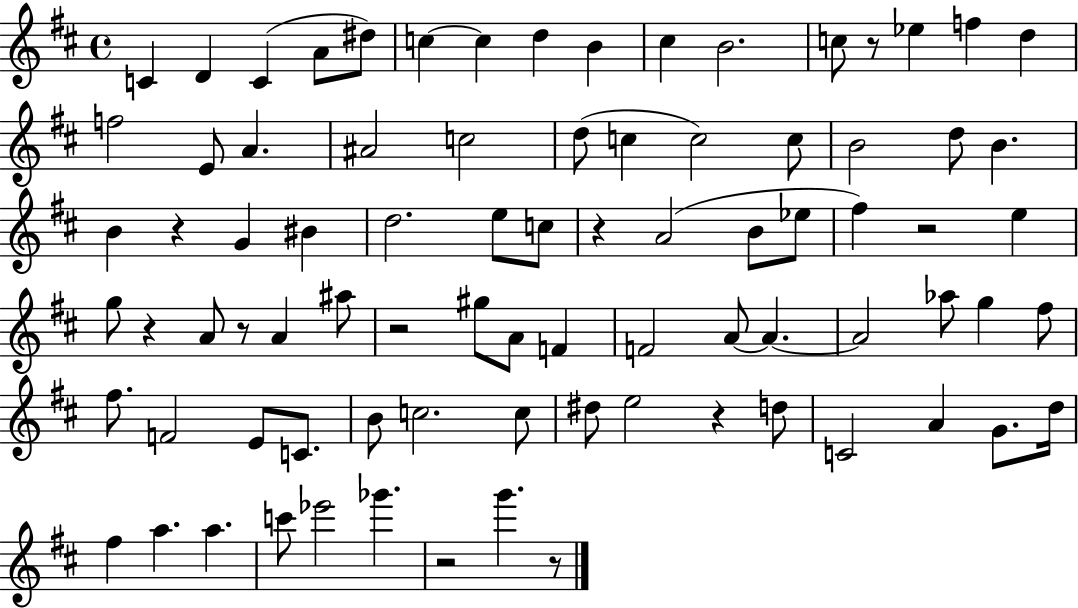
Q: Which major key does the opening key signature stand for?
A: D major